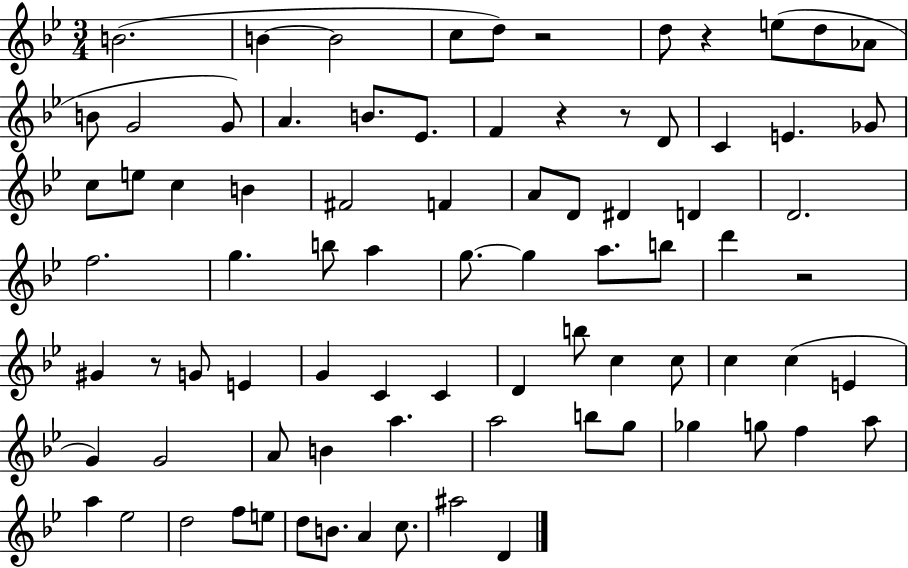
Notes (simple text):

B4/h. B4/q B4/h C5/e D5/e R/h D5/e R/q E5/e D5/e Ab4/e B4/e G4/h G4/e A4/q. B4/e. Eb4/e. F4/q R/q R/e D4/e C4/q E4/q. Gb4/e C5/e E5/e C5/q B4/q F#4/h F4/q A4/e D4/e D#4/q D4/q D4/h. F5/h. G5/q. B5/e A5/q G5/e. G5/q A5/e. B5/e D6/q R/h G#4/q R/e G4/e E4/q G4/q C4/q C4/q D4/q B5/e C5/q C5/e C5/q C5/q E4/q G4/q G4/h A4/e B4/q A5/q. A5/h B5/e G5/e Gb5/q G5/e F5/q A5/e A5/q Eb5/h D5/h F5/e E5/e D5/e B4/e. A4/q C5/e. A#5/h D4/q